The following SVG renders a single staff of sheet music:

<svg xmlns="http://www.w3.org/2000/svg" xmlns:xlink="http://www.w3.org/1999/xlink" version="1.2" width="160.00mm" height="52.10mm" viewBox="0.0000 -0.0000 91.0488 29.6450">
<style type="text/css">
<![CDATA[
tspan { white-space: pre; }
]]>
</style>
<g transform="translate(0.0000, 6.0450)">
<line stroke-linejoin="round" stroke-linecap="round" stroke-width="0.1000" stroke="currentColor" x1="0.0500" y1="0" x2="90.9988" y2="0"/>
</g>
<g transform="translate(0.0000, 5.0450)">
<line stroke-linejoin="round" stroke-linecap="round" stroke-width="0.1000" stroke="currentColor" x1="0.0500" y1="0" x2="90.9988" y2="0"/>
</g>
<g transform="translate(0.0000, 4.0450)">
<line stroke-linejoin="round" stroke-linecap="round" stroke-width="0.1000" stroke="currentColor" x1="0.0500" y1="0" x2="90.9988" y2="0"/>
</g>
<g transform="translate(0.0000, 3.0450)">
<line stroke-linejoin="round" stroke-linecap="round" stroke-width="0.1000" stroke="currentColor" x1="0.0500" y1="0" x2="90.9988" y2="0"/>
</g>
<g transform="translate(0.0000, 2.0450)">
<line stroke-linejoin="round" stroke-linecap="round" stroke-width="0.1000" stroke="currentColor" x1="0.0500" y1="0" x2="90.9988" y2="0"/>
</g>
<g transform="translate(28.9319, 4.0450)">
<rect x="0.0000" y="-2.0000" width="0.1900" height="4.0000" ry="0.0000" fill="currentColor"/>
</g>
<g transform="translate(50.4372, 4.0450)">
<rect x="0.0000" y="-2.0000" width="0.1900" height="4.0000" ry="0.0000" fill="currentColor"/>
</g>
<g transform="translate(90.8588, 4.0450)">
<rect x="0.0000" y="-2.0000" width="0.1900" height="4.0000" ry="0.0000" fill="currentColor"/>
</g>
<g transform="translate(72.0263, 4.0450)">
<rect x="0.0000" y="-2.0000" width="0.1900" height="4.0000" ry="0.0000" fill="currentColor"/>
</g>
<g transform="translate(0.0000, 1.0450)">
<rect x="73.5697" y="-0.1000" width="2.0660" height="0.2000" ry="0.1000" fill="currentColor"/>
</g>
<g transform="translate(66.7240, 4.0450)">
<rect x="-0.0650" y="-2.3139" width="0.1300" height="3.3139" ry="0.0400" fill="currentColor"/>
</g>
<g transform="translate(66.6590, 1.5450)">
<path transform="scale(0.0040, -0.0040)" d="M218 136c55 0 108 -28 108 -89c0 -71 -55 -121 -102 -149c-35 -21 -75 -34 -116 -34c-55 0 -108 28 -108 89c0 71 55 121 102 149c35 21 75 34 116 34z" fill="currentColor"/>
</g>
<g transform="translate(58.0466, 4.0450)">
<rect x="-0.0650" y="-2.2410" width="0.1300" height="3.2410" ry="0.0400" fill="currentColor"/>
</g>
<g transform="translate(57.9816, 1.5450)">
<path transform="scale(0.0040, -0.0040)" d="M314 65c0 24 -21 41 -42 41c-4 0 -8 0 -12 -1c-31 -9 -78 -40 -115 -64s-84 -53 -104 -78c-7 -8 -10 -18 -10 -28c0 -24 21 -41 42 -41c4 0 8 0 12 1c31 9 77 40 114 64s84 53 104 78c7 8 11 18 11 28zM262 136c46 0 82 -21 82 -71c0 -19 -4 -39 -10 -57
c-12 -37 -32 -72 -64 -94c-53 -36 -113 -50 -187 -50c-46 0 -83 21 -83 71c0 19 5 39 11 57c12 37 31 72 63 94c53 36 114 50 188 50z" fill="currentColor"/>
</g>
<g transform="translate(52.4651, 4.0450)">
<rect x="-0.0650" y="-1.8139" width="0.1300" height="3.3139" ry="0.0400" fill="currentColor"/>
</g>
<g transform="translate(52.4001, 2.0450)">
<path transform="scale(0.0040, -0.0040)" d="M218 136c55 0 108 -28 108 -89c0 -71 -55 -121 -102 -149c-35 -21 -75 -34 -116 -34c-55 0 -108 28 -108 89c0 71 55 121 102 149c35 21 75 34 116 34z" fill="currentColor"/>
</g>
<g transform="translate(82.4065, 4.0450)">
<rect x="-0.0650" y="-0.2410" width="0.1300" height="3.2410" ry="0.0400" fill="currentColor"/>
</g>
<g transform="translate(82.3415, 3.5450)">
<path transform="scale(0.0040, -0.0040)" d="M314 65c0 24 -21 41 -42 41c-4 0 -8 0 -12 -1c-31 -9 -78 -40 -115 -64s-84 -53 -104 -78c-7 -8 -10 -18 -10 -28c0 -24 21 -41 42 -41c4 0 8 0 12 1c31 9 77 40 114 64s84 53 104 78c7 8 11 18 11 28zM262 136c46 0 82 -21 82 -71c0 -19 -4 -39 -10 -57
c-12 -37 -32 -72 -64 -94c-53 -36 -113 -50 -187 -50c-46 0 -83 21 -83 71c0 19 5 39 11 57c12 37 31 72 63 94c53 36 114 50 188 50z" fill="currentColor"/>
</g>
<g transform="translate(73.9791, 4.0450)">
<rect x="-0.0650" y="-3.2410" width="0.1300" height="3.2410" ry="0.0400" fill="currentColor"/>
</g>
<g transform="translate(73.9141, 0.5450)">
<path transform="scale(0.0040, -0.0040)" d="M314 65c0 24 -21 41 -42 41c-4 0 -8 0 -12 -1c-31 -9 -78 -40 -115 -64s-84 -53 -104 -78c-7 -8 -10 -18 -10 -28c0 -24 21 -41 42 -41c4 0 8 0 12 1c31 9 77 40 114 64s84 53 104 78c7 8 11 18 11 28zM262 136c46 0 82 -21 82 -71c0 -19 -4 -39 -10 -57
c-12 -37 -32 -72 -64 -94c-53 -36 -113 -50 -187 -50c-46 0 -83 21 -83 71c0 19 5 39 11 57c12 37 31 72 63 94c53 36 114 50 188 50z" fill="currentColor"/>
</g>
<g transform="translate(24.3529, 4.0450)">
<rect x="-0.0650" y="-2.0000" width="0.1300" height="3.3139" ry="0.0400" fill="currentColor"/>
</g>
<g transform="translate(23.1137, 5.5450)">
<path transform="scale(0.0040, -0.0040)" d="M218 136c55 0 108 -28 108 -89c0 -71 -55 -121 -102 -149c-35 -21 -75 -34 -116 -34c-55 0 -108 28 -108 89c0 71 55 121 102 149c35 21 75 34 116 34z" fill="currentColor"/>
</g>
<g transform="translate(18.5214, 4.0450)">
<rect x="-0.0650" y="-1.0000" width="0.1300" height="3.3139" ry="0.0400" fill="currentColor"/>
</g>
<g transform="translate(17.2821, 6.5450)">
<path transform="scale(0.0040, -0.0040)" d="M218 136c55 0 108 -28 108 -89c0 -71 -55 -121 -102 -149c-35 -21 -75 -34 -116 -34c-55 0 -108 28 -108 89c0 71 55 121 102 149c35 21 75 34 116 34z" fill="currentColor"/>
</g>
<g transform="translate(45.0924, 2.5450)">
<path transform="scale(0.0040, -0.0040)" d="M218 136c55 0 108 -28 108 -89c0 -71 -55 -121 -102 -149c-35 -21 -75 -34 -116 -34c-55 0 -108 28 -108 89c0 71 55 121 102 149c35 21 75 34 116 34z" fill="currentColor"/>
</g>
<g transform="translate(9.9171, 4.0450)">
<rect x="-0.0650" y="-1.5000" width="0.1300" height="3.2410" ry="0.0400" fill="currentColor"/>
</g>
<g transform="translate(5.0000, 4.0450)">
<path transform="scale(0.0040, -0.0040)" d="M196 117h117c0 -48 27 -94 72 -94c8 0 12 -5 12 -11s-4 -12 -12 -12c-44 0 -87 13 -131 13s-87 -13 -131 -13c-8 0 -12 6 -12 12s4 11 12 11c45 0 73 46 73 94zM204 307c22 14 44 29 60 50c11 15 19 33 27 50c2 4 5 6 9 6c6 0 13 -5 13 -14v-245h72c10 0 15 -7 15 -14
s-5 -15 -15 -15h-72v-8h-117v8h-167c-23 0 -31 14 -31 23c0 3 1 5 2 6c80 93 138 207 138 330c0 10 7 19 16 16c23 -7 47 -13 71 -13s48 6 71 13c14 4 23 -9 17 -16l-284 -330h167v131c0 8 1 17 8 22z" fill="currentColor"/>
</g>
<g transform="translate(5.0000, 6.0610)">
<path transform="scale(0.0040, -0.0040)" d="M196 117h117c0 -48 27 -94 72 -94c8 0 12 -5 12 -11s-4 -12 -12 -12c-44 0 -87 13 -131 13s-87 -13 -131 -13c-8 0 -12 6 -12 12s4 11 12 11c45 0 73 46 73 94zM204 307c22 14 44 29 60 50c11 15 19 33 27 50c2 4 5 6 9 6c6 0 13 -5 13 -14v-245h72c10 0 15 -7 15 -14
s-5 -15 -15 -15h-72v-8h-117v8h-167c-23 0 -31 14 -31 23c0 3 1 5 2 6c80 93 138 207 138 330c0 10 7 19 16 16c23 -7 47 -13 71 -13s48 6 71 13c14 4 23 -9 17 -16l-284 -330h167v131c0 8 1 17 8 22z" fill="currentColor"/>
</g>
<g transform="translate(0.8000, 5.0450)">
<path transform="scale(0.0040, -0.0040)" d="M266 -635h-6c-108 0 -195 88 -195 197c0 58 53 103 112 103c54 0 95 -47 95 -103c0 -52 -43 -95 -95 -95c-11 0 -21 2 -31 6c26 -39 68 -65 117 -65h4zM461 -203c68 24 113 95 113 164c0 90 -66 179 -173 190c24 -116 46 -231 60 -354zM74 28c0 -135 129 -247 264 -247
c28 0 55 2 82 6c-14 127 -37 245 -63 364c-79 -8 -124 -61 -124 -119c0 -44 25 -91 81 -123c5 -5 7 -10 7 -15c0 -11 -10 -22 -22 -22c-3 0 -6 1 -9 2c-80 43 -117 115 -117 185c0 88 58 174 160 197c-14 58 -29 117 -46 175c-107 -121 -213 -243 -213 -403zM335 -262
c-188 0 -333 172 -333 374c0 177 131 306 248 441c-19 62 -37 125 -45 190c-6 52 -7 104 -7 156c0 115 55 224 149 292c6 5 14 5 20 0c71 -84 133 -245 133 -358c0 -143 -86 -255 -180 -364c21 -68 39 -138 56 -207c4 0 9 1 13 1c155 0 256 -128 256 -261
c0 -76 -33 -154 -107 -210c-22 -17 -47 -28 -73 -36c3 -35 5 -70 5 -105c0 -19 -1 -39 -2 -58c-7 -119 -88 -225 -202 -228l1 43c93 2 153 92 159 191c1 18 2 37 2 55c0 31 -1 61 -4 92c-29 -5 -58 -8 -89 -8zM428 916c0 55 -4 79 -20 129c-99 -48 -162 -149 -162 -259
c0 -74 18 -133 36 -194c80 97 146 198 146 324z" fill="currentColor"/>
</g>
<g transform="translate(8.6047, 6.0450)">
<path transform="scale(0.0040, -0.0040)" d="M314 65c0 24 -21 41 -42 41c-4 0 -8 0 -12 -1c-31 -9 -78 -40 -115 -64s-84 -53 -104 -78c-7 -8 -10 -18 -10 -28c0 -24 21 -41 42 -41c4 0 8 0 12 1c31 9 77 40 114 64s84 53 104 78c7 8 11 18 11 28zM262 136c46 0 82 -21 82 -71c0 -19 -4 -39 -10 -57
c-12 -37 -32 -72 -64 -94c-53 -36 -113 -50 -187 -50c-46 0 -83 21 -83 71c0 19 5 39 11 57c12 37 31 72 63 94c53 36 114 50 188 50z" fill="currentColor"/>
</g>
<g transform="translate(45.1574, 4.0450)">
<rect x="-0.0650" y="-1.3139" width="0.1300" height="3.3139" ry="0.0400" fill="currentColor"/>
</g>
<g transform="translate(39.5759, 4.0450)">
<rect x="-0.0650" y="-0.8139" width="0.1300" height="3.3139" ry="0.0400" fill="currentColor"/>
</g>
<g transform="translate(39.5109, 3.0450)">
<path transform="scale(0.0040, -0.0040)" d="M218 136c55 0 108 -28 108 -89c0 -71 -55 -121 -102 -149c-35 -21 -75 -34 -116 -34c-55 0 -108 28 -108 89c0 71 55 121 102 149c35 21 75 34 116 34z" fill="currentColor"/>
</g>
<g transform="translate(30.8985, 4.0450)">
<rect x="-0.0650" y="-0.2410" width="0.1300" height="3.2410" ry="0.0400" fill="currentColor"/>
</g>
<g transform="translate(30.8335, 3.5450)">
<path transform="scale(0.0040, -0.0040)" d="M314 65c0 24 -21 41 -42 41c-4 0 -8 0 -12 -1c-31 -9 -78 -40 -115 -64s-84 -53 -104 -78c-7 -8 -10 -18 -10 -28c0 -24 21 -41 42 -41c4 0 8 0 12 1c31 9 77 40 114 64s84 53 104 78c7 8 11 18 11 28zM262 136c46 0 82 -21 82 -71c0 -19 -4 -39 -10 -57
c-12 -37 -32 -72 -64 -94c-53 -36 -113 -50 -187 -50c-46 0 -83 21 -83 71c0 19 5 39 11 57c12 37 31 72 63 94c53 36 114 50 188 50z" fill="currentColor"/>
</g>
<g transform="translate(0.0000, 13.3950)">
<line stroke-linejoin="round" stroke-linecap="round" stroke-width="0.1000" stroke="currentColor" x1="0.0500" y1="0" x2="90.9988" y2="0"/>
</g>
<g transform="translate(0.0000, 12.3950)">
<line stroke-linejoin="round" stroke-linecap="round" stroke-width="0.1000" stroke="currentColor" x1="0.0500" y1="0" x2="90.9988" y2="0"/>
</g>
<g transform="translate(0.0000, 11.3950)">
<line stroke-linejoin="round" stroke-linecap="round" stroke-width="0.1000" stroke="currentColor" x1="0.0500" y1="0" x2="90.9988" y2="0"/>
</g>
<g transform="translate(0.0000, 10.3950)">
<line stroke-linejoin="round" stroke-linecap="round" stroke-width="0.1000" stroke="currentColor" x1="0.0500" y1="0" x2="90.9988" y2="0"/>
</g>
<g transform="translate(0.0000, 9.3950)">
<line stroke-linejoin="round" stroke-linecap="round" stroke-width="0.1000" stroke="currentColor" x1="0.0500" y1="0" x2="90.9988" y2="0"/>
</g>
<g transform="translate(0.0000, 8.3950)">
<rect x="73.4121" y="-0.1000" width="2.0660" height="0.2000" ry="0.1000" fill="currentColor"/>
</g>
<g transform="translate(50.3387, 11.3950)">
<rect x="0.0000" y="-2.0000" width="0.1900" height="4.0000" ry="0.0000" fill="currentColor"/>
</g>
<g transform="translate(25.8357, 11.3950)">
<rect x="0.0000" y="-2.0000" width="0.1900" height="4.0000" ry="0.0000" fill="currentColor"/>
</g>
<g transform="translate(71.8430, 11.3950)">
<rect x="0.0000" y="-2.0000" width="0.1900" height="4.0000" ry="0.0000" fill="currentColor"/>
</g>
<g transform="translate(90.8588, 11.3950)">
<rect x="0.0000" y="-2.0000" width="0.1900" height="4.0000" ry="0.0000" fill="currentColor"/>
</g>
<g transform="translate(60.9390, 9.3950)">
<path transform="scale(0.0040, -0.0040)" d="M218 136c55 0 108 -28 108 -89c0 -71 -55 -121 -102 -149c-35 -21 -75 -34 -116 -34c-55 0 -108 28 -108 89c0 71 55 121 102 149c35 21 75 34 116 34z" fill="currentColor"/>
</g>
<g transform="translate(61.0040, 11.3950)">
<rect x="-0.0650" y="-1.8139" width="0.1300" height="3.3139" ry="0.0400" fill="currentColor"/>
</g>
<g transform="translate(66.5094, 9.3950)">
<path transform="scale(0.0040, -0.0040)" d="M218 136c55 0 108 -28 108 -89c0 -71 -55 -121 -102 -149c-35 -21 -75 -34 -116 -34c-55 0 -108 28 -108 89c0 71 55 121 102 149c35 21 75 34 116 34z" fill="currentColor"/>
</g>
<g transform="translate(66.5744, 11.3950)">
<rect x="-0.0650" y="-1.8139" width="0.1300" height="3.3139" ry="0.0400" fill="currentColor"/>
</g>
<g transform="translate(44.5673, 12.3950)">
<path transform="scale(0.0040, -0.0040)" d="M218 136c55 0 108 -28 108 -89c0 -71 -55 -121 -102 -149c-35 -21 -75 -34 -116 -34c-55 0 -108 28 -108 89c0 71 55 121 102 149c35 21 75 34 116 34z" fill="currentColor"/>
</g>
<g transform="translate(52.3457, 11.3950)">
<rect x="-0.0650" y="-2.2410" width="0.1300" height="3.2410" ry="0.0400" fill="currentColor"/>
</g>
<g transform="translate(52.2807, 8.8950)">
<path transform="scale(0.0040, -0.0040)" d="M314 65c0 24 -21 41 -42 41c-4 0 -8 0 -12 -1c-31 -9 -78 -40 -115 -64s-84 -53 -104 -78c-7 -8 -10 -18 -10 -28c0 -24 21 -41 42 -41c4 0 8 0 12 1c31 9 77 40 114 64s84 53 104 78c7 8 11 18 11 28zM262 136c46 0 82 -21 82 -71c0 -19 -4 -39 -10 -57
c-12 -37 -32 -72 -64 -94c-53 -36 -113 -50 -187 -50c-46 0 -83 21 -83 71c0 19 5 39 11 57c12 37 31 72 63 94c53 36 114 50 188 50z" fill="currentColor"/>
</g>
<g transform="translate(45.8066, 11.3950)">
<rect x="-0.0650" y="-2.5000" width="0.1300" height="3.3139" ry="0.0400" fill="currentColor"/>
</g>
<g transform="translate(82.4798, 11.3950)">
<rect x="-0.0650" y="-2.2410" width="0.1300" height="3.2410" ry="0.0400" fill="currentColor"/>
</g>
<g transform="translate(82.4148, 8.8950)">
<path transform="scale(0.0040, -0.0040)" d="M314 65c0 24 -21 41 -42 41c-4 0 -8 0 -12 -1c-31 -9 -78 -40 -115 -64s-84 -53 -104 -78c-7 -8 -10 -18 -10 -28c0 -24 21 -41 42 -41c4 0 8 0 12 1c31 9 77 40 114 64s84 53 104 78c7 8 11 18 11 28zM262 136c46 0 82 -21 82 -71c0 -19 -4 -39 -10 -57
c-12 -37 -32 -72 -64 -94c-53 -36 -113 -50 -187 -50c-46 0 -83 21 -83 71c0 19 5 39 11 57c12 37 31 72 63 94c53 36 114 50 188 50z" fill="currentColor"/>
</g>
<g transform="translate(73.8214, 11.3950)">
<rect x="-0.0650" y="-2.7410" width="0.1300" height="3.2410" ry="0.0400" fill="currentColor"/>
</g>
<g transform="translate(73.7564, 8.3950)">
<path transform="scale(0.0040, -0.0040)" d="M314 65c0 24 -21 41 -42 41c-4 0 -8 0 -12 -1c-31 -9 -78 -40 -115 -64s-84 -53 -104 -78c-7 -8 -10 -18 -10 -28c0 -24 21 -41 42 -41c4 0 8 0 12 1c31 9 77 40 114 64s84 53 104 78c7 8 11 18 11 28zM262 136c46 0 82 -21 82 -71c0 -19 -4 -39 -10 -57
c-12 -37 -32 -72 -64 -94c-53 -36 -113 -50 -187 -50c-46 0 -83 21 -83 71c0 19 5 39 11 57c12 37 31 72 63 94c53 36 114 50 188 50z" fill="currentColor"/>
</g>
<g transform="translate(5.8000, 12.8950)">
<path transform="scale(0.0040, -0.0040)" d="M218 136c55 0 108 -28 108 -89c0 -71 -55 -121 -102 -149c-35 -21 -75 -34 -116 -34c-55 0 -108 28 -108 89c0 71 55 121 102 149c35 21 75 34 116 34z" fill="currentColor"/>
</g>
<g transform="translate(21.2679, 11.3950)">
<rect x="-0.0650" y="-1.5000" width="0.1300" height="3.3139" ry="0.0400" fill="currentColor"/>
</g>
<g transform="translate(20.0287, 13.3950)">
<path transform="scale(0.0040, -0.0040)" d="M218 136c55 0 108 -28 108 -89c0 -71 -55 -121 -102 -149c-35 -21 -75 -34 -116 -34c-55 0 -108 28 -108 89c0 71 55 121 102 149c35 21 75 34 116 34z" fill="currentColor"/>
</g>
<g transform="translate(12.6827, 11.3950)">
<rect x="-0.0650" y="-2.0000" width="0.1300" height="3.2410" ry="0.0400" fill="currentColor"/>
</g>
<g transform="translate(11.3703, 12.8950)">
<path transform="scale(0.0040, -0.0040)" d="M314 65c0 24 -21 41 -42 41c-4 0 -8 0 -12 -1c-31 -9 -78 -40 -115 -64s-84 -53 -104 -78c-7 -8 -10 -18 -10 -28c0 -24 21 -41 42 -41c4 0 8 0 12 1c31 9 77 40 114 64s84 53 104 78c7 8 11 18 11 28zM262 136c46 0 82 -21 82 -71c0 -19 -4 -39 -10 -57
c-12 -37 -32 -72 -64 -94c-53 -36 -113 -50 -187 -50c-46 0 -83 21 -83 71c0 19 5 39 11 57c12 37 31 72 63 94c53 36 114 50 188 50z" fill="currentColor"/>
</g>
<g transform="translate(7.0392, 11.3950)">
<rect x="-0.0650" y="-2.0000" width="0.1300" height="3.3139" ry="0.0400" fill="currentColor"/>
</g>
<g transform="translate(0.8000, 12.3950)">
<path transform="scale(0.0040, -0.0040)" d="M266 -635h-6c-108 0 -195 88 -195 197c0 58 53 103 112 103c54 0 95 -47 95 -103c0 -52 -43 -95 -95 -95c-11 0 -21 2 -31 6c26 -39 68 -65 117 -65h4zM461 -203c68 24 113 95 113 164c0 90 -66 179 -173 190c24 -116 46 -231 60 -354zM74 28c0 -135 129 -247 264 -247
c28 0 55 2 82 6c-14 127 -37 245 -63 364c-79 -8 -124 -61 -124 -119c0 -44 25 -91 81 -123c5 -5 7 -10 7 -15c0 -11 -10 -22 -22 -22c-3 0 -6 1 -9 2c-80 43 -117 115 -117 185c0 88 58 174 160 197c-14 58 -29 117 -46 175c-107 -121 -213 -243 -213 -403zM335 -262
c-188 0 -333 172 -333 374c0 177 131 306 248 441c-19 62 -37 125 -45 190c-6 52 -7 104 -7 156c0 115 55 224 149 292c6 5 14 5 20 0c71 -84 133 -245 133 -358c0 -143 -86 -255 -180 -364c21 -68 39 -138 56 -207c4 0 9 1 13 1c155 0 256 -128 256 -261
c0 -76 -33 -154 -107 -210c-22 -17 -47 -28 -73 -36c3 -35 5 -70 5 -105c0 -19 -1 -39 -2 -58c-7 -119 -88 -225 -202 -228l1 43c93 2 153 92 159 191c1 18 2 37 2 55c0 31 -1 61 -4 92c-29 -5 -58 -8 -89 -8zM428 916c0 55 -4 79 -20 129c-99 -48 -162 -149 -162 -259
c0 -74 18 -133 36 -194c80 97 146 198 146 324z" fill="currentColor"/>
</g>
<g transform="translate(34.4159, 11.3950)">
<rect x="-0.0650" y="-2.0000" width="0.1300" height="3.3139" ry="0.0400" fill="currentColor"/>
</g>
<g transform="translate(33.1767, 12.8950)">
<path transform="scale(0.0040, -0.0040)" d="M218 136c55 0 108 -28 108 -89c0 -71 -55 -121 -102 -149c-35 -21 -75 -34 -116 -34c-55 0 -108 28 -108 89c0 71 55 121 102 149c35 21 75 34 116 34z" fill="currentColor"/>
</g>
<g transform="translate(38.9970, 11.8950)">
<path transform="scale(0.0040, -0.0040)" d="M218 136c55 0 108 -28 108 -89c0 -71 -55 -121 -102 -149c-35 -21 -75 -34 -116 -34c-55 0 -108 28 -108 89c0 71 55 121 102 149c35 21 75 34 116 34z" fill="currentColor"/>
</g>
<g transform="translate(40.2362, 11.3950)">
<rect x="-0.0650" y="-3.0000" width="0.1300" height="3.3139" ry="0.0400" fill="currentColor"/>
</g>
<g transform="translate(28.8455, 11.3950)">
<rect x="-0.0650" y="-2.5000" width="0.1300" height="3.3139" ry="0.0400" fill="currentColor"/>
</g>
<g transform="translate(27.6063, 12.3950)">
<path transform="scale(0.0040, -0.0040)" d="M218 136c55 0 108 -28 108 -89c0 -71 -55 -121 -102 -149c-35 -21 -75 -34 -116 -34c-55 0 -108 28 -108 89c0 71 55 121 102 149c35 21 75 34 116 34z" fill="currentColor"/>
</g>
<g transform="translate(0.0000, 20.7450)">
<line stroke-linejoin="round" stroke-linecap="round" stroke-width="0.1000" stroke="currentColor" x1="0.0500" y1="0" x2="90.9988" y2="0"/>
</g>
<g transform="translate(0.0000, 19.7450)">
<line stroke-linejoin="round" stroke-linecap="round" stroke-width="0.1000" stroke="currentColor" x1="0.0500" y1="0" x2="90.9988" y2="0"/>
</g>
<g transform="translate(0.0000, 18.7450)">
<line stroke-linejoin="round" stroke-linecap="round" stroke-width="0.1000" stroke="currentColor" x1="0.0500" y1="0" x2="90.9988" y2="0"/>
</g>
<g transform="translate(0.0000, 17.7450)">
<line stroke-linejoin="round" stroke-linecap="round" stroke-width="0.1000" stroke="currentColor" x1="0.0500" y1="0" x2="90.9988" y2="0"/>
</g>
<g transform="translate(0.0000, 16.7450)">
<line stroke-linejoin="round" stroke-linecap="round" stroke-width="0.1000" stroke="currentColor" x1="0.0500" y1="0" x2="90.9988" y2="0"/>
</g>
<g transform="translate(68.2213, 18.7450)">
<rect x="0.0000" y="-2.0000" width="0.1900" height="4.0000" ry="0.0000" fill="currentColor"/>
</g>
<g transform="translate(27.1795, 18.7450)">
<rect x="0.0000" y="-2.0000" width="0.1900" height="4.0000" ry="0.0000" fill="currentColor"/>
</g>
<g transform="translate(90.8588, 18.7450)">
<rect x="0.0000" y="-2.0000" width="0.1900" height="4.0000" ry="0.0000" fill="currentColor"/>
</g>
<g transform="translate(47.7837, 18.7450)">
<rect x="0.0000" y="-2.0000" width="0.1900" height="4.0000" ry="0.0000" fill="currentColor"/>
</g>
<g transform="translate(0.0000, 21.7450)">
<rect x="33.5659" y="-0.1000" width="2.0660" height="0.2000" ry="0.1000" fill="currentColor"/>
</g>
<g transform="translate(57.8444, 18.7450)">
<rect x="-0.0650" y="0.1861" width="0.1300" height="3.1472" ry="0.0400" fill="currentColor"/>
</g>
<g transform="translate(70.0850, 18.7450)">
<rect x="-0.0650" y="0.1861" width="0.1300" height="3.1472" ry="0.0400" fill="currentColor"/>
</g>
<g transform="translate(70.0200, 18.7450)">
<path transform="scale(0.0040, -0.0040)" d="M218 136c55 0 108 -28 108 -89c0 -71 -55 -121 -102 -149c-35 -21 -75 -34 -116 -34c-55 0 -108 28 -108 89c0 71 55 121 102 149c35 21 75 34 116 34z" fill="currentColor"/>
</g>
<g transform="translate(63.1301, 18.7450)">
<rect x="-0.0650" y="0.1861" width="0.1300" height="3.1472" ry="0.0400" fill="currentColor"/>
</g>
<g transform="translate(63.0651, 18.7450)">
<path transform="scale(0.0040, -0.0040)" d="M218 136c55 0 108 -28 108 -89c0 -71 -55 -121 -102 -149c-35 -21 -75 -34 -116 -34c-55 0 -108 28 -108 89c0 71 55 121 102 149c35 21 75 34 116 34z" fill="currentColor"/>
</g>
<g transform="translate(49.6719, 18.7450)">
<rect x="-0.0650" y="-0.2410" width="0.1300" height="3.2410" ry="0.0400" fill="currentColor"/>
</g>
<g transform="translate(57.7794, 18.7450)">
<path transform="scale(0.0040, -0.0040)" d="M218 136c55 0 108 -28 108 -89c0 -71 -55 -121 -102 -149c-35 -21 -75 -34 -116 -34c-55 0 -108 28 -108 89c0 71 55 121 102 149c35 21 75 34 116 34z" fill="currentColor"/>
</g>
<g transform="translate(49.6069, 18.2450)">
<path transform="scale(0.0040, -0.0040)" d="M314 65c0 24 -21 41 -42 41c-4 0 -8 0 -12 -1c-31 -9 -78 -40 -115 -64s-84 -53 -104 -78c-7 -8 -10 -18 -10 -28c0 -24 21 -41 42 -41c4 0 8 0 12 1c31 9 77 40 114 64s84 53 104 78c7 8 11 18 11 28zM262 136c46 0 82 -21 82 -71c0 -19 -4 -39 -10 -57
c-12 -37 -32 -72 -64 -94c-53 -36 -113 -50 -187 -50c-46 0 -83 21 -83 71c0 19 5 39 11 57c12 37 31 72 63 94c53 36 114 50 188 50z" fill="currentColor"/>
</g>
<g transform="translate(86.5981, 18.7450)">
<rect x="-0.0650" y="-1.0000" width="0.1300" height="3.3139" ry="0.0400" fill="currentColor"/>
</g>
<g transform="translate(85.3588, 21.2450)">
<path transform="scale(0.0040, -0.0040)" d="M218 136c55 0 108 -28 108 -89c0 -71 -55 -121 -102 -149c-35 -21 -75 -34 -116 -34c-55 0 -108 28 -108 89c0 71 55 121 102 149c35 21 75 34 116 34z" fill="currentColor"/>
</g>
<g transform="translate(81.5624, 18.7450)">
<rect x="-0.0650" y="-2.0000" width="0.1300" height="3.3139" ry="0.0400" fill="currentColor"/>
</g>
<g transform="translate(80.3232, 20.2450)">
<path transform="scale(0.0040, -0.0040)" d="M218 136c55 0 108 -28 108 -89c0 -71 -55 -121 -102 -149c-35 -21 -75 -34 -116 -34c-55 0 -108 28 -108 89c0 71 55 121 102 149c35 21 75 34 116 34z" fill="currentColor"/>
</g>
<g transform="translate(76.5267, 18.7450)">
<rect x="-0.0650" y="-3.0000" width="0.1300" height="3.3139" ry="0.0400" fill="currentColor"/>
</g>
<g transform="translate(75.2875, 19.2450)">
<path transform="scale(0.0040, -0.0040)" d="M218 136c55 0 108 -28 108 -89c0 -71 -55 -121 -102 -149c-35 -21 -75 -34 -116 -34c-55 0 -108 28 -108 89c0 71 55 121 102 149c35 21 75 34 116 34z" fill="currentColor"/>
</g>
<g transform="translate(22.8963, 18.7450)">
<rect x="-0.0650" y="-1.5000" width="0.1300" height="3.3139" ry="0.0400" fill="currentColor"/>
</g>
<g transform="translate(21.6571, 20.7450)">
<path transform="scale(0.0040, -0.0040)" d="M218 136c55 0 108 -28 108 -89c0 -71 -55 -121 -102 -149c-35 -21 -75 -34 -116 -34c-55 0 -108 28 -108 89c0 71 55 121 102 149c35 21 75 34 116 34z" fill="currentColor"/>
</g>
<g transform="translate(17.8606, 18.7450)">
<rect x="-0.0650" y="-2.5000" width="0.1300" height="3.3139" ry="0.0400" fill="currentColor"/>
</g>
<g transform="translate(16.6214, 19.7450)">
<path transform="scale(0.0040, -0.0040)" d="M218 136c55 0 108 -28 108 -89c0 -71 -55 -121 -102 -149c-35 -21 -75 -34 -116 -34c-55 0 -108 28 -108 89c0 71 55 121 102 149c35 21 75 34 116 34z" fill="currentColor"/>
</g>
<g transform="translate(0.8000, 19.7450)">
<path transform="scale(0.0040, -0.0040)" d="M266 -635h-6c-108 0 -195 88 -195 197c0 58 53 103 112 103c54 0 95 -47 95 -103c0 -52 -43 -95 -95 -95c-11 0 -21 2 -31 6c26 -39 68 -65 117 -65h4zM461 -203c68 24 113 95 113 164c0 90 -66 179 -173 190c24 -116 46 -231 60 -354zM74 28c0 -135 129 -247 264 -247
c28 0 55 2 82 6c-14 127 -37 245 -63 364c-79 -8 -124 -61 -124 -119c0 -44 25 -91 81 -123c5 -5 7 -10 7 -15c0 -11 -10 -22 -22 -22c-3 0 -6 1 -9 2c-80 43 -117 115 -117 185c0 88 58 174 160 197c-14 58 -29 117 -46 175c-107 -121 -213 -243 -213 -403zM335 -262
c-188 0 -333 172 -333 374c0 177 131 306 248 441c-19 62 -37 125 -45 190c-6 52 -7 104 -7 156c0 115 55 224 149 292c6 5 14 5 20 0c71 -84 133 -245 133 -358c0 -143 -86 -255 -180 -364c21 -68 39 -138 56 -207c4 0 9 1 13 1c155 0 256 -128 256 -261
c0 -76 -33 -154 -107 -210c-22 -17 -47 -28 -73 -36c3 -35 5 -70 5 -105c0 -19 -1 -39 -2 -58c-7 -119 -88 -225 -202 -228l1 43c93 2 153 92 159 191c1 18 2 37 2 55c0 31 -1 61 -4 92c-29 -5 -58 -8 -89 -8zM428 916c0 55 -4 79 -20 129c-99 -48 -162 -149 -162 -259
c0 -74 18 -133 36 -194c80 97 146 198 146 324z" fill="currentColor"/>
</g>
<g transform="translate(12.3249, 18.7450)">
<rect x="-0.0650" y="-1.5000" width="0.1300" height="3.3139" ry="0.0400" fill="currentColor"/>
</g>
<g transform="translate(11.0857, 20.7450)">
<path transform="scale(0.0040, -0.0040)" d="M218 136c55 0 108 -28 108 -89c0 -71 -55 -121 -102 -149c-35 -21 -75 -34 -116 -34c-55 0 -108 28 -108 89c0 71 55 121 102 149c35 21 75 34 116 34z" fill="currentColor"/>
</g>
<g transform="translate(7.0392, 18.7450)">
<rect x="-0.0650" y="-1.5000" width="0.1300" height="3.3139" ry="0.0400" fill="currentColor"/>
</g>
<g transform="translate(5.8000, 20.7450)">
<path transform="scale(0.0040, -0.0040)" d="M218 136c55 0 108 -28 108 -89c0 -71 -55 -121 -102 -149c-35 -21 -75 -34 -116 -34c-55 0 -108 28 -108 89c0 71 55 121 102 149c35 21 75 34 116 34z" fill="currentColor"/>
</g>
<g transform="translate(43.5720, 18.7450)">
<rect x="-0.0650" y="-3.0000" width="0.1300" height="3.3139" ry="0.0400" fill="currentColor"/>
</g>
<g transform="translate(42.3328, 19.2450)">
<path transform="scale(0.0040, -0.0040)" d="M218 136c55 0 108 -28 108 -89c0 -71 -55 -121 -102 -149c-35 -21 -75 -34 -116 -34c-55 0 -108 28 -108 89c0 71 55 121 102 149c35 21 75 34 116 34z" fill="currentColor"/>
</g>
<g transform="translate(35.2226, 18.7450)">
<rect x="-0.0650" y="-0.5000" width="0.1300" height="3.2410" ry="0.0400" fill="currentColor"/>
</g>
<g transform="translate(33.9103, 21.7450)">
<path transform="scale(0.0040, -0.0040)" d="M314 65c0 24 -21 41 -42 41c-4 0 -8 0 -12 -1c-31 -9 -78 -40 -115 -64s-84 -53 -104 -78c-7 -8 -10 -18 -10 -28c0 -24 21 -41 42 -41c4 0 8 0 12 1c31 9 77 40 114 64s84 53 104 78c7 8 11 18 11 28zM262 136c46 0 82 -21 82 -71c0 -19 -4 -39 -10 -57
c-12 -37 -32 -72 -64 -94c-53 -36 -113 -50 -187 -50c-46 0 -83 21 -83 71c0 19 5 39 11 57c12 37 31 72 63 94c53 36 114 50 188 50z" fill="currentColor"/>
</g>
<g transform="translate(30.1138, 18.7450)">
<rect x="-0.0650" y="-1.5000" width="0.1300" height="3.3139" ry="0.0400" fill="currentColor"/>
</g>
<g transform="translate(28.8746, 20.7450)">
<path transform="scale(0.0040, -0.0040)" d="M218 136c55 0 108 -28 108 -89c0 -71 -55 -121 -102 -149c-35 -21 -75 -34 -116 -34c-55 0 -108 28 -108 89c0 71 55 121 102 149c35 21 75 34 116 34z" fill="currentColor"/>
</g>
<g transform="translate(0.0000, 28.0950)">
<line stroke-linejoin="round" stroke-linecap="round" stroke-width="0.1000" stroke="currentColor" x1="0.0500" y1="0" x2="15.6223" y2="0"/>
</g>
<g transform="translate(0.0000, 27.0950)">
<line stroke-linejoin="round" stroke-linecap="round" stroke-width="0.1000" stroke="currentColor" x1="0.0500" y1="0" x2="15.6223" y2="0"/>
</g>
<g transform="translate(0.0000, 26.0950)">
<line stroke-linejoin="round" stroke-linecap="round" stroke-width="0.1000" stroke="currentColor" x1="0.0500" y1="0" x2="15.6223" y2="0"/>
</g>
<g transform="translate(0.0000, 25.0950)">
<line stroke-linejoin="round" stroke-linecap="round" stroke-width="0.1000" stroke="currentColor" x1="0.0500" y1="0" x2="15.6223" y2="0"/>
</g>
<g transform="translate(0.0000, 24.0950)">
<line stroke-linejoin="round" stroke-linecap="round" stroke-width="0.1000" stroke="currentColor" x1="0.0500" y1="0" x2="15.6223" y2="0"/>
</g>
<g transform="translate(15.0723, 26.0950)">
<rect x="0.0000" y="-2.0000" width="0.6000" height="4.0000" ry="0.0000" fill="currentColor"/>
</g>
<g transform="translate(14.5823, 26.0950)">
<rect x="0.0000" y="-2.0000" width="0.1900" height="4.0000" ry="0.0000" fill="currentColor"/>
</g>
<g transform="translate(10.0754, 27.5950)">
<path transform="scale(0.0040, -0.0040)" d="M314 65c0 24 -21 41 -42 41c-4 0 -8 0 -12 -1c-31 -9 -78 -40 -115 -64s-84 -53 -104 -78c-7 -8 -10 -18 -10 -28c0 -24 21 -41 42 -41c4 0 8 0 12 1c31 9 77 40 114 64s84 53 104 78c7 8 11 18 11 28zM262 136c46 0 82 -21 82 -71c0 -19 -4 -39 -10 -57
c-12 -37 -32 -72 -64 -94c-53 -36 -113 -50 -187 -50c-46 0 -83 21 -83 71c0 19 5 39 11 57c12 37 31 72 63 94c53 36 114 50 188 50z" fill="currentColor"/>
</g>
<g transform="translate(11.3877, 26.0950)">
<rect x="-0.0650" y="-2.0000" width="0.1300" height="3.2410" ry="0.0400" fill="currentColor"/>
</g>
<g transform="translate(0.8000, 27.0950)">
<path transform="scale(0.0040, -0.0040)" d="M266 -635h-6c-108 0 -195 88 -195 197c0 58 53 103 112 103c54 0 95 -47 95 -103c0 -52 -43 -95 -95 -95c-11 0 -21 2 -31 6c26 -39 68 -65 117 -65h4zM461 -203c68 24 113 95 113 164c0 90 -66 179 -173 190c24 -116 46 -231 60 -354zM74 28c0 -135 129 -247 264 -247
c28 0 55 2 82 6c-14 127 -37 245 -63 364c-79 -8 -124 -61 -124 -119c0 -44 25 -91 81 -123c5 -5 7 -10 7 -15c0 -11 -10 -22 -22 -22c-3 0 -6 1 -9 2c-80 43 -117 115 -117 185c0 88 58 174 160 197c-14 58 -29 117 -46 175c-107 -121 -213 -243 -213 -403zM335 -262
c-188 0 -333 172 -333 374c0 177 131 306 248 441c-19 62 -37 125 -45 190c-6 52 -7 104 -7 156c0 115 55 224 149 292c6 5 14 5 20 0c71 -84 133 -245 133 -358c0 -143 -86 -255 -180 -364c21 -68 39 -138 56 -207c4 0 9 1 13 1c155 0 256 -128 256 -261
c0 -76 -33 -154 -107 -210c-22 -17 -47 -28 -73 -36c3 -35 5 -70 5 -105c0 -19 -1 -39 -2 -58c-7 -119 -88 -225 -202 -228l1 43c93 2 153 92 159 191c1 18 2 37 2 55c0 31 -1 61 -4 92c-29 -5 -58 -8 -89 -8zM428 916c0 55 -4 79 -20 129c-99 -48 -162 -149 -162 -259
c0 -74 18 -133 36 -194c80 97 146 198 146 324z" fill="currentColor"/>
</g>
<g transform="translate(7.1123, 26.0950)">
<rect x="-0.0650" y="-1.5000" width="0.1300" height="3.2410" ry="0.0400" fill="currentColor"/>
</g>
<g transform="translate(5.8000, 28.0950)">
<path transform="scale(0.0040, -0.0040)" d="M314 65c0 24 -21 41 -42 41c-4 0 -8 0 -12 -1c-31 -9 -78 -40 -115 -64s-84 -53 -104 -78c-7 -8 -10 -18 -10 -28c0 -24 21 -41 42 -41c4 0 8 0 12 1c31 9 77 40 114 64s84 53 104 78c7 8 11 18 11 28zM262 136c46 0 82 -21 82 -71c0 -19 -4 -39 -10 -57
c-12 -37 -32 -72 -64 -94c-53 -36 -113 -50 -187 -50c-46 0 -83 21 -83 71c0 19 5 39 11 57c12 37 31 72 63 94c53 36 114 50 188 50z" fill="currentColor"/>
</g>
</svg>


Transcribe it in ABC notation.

X:1
T:
M:4/4
L:1/8
K:C
E4 D2 F2 | c4 d2 e2 | f2 g4 g2 | b4 c4 |
F2 F4 E2 | G2 F2 A2 G2 | g4 f2 f2 | a4 g4 |
E2 E2 G2 E2 | E2 C4 A2 | c4 B2 B2 | B2 A2 F2 D2 |
E4 F4 |]